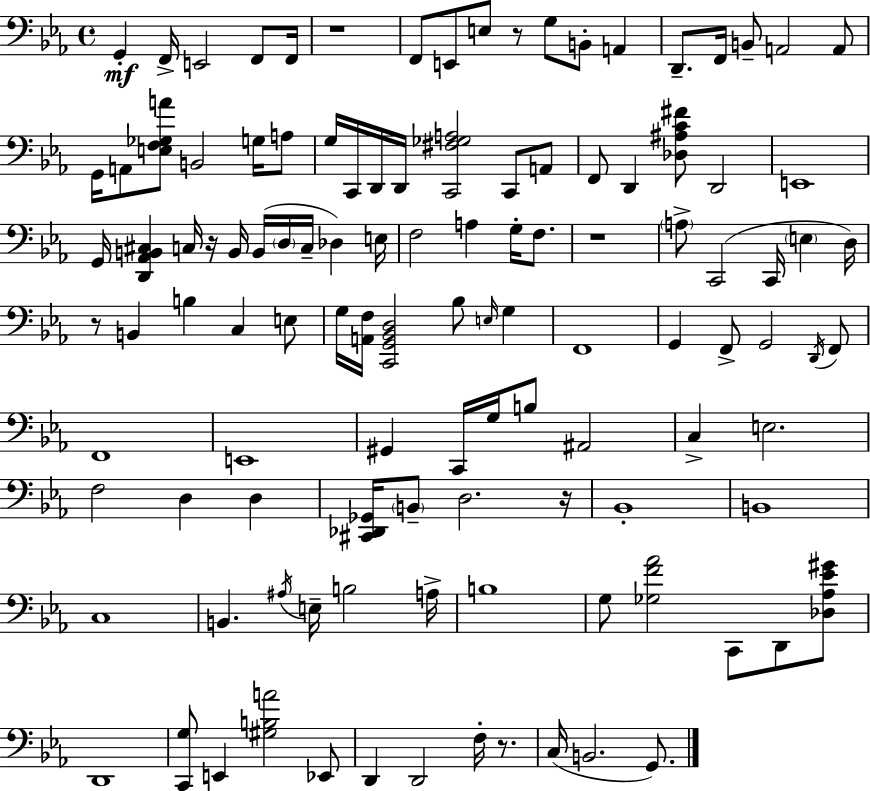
{
  \clef bass
  \time 4/4
  \defaultTimeSignature
  \key c \minor
  g,4-.\mf f,16-> e,2 f,8 f,16 | r1 | f,8 e,8 e8 r8 g8 b,8-. a,4 | d,8.-- f,16 b,8-- a,2 a,8 | \break g,16 a,8 <e f ges a'>8 b,2 g16 a8 | g16 c,16 d,16 d,16 <c, fis ges a>2 c,8 a,8 | f,8 d,4 <des ais c' fis'>8 d,2 | e,1 | \break g,16 <d, aes, b, cis>4 c16 r16 b,16 b,16( \parenthesize d16 c16-- des4) e16 | f2 a4 g16-. f8. | r1 | \parenthesize a8-> c,2( c,16 \parenthesize e4 d16) | \break r8 b,4 b4 c4 e8 | g16 <a, f>16 <c, g, bes, d>2 bes8 \grace { e16 } g4 | f,1 | g,4 f,8-> g,2 \acciaccatura { d,16 } f,8 | \break f,1 | e,1 | gis,4 c,16 g16 b8 ais,2 | c4-> e2. | \break f2 d4 d4 | <cis, des, ges,>16 \parenthesize b,8-- d2. r16 | bes,1-. | b,1 | \break c1 | b,4. \acciaccatura { ais16 } e16-- b2 a16-> | b1 | g8 <ges f' aes'>2 c,8 d,8 <des aes ees' gis'>8 | \break d,1 | <c, g>8 e,4 <gis b a'>2 ees,8 | d,4 d,2 f16-. r8. | c16( b,2. g,8.) | \break \bar "|."
}